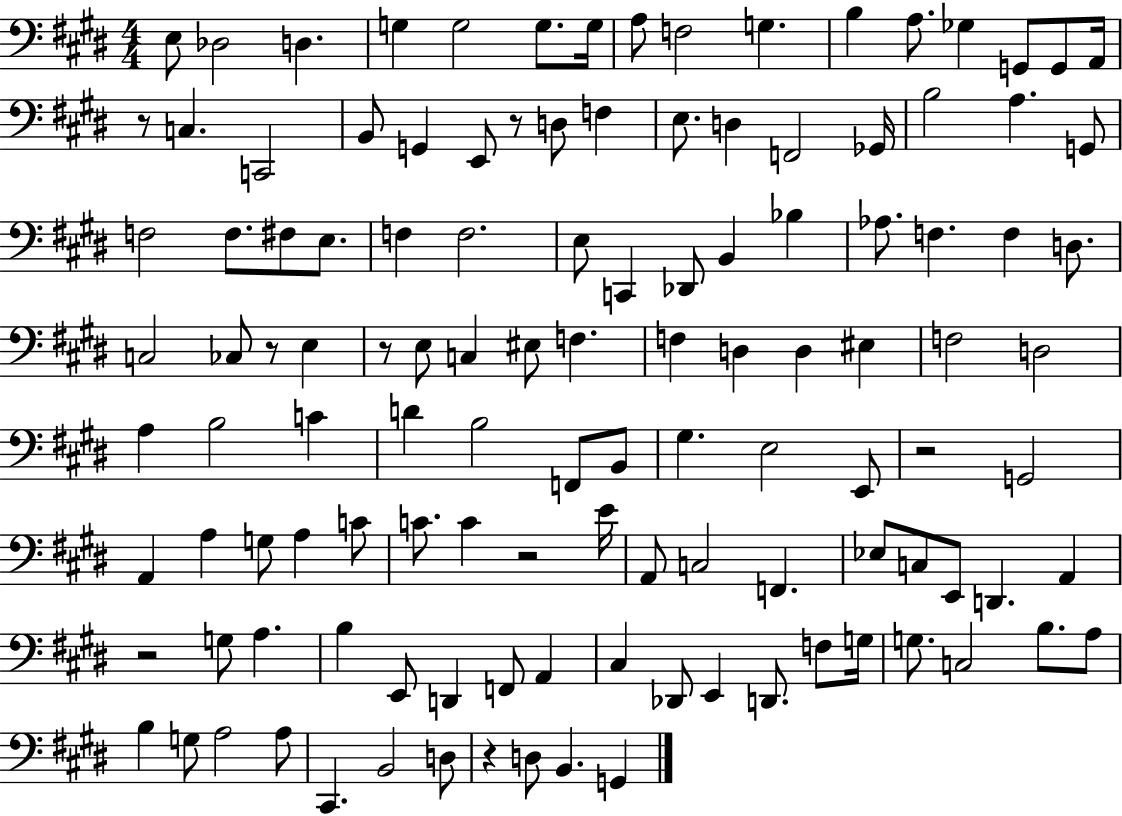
X:1
T:
M:4/4
L:1/8
K:E clef=bass
E, _D,4 =D,3 | =G,2 =G,4 =G,3/2 =G,/2 | A, =F,4 =G,3 | B,2 A,3/2 _G,2 =G,, =G,, A,,/2 |
z =C,3 =C,,4 | B,, =G,,2 E,, z =D, =F,2 | E,3/2 =D,2 =F,,4 _G,,/2 | B,4 A,3 =G,, |
=F,4 =F,3/2 ^F, E,3/2 | =F,2 =F,6 | E, =C,,2 _D,, B,,2 _B,2 | _A,3/2 =F,3 =F,2 =D,3/2 |
=C,4 _C, z E,2 | z E, =C,2 ^E, =F,3 | =F,2 =D,2 =D,2 ^E,2 | =F,4 =D,4 |
A,2 B,4 =C2 | =D2 B,4 =F,, B,, | G,3 E,4 E,, | z4 =G,,4 |
A,,2 A,2 =G, A,2 =C | =C3/2 =C2 z4 E/2 | A,, =C,4 =F,,3 | _E, =C, =E,, =D,,3 A,,2 |
z4 =G, A,3 | B,2 E,, =D,,2 =F,, A,,2 | C,2 _D,, E,,2 =D,,3/2 =F, =G,/2 | =G,3/2 =C,4 B,3/2 A, |
B,2 =G, A,4 A, | C,,3 B,,4 =D, | z2 =D, B,,3 =G,,2 |]